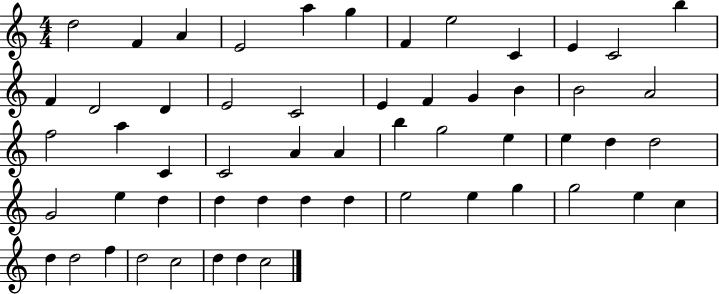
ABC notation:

X:1
T:
M:4/4
L:1/8
K:C
d4 F2 A2 | E4 a2 g2 | F2 e4 C2 | E2 C4 b2 |
F2 D4 D2 | E4 C4 | E2 F2 G2 B2 | B4 A4 |
f4 a2 C2 | C4 A2 A2 | b2 g4 e2 | e2 d2 d4 |
G4 e2 d2 | d2 d2 d2 d2 | e4 e2 g2 | g4 e2 c2 |
d2 d4 f2 | d4 c4 | d2 d2 c4 |]